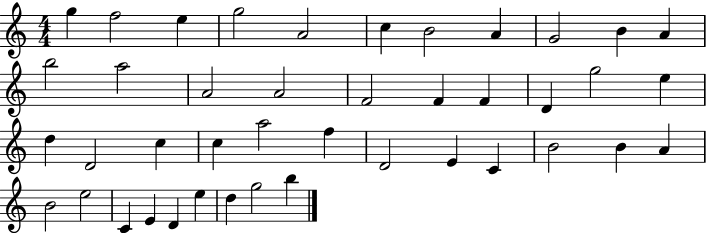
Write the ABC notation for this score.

X:1
T:
M:4/4
L:1/8
K:C
g2 f4 e2 | g4 A4 | c2 B4 A2 | G4 B2 A2 |
b4 a4 | A4 A4 | F4 F2 F2 | D2 g4 e2 |
d2 D4 c2 | c2 a4 f2 | D4 E2 C2 | B4 B2 A2 |
B4 e4 | C2 E2 D2 e2 | d2 g4 b2 |]